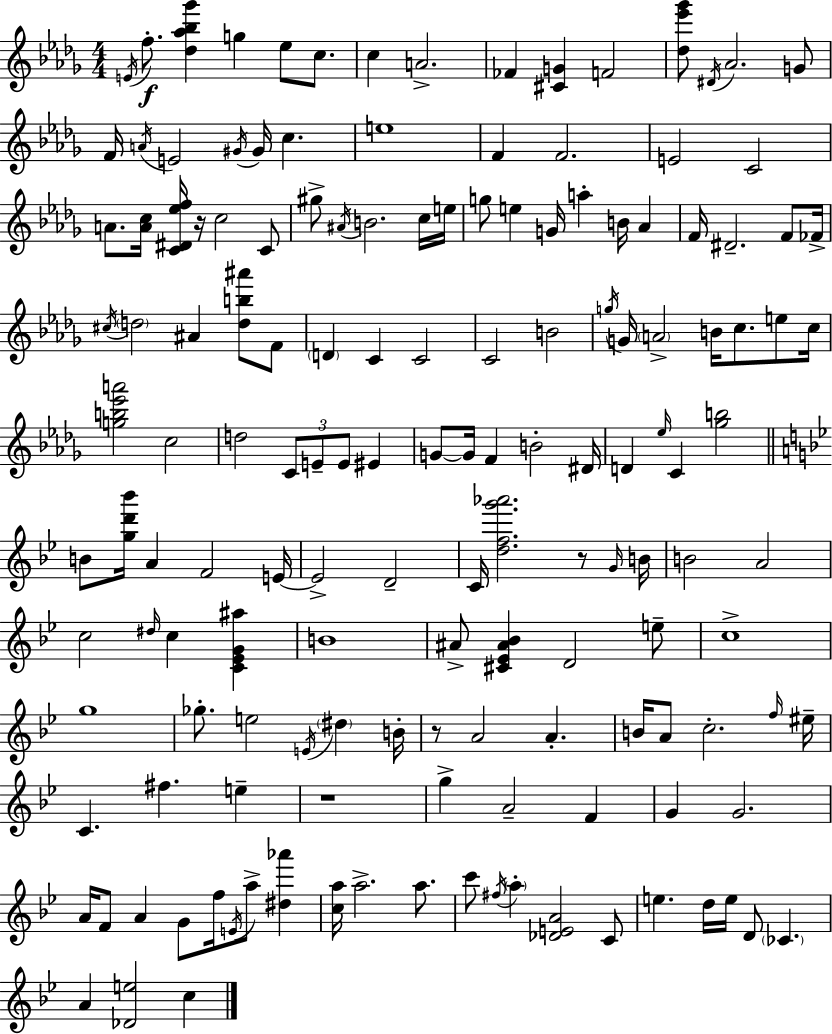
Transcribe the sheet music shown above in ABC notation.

X:1
T:
M:4/4
L:1/8
K:Bbm
{/=E/2} !f!.f3/2 [dabg']2 =g2 _e c3/2 | c2 !accent!=A6 | _F2 [^C=G]2 =F4 | [de'g'] {/^D/2} A6 =G |
F/2 {/=A/2} =E4 {/^G/2} ^G/2 c3 | =e8 | F2 F6 | =E4 C4 |
=A3/2 [=Ac]/2 [C^Def]/2 z/2 c4 C | !accent!^g {/^A/2} =B6 c/2 =e/2 | =g =e2 =G/2 .=a2 =B/2 _A2 | F/2 !tenuto!^D6 F !accent!_F/2 |
{/^c/2} =d4 ^A2 [=d=b^a'] F | =D2 C2 C4 | C4 =B4 | {/=g/2} =G/2 !accent!=A4 =B/2 c3/2 =e c/2 |
[=g=be'=a']4 c4 | =d4 (3C !tenuto!=E =E ^E2 | =G- =G/2 F2 .=B4 ^D/2 | =D2 {e/2} C2 [g=b]4 ||
K:Gm
=B [gd'_b']/2 A2 F4 =E/2- | !accent!=E4 !tenuto!D4 | C/2 [dfg'_a']6 z {G/2} =B/2 | =B4 A4 |
c4 {^d/2} c2 [CEG^a]2 | =B8 | !accent!^A [^CE^AB]2 D4 !tenuto!=e | !accent!c8 |
g8 | ._g3/2 =e4 {/=E/2} ^d2 .=B/2 | z A4 .A3 | =B/2 A .c6 {f/2} !tenuto!^e/2 |
C3 ^f3 !tenuto!=e2 | z8 | !accent!g2 !tenuto!A4 F2 | G2 G6 |
A/2 F A2 G f/2 {/=E/2} !accent!a [^d_a']2 | [ca]/2 !accent!a6 a3/2 | c' {/^f/2} .a2 [_D=EA]4 C | =e3 d/2 =e/2 D _C3 |
A2 [_D=e]4 c2 |]